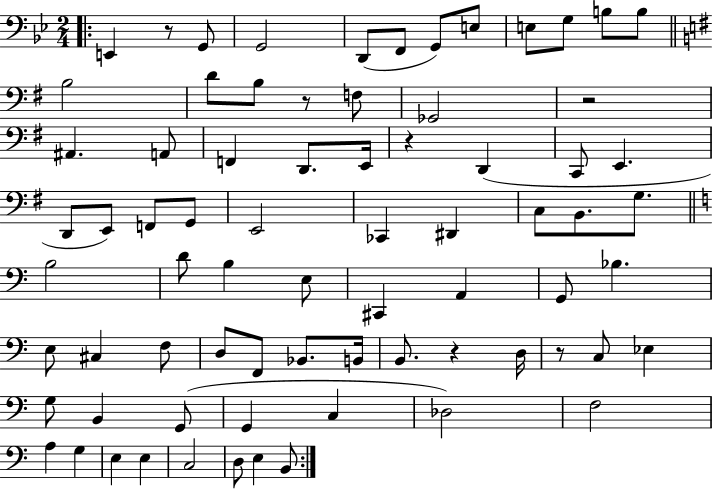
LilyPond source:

{
  \clef bass
  \numericTimeSignature
  \time 2/4
  \key bes \major
  \repeat volta 2 { \bar ".|:" e,4 r8 g,8 | g,2 | d,8( f,8 g,8) e8 | e8 g8 b8 b8 | \break \bar "||" \break \key e \minor b2 | d'8 b8 r8 f8 | ges,2 | r2 | \break ais,4. a,8 | f,4 d,8. e,16 | r4 d,4( | c,8 e,4. | \break d,8 e,8) f,8 g,8 | e,2 | ces,4 dis,4 | c8 b,8. g8. | \break \bar "||" \break \key a \minor b2 | d'8 b4 e8 | cis,4 a,4 | g,8 bes4. | \break e8 cis4 f8 | d8 f,8 bes,8. b,16 | b,8. r4 d16 | r8 c8 ees4 | \break g8 b,4 g,8( | g,4 c4 | des2) | f2 | \break a4 g4 | e4 e4 | c2 | d8 e4 b,8 | \break }
}